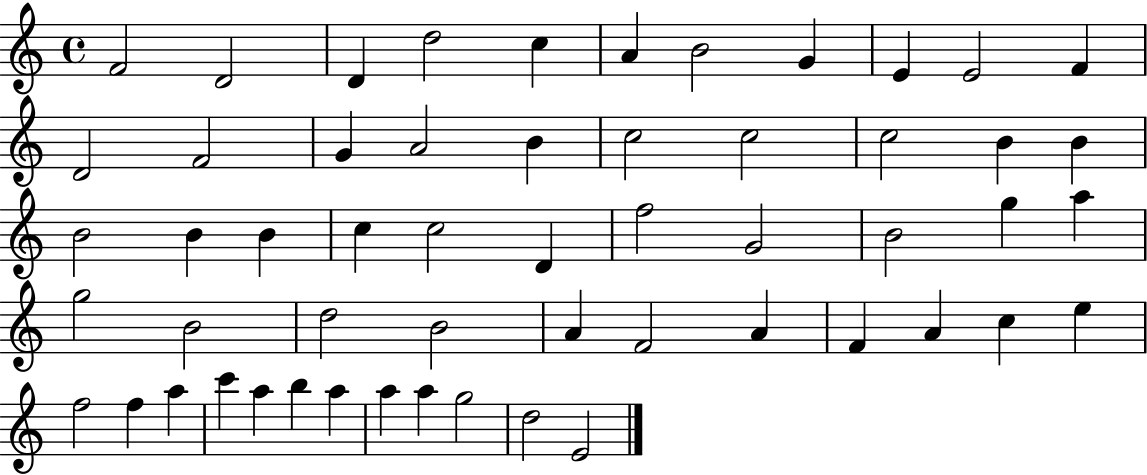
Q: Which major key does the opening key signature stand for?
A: C major